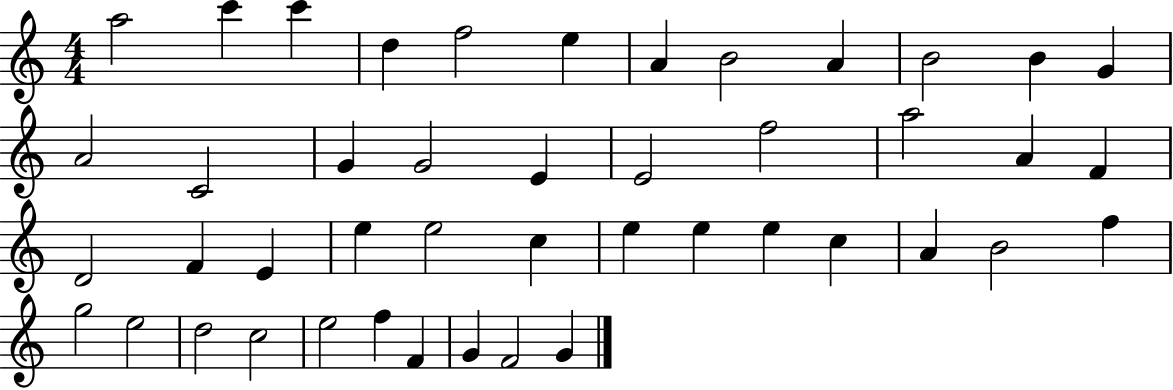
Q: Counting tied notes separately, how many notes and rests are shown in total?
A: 45